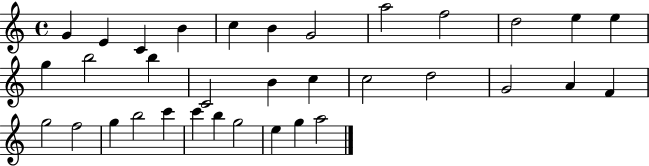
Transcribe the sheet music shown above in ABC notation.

X:1
T:
M:C
L:1/8
K:C
G2 E2 C2 B2 | c2 B2 G4 | a4 f4 | d4 e2 e2 |
g2 b4 b2 | C4 B2 c2 | c4 d4 | G4 A2 F2 |
g4 f4 | g2 b4 c'2 | c'2 b2 g4 | e2 g2 a4 |]